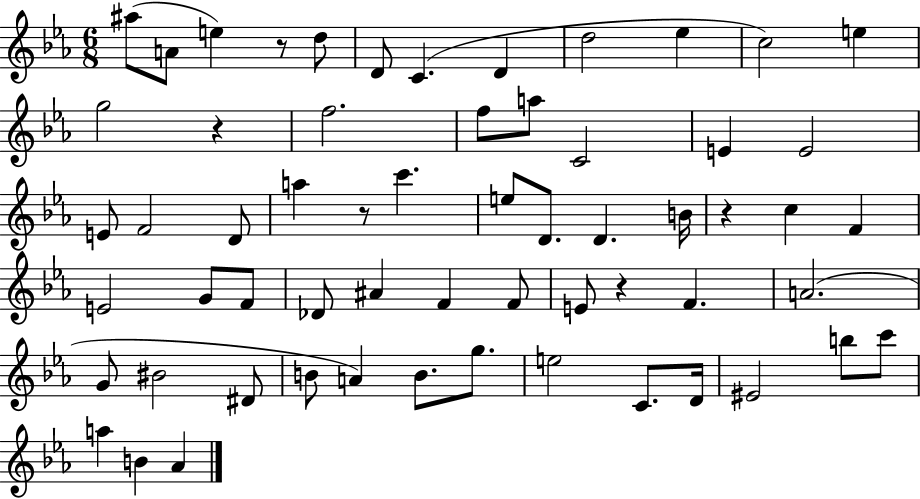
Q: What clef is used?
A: treble